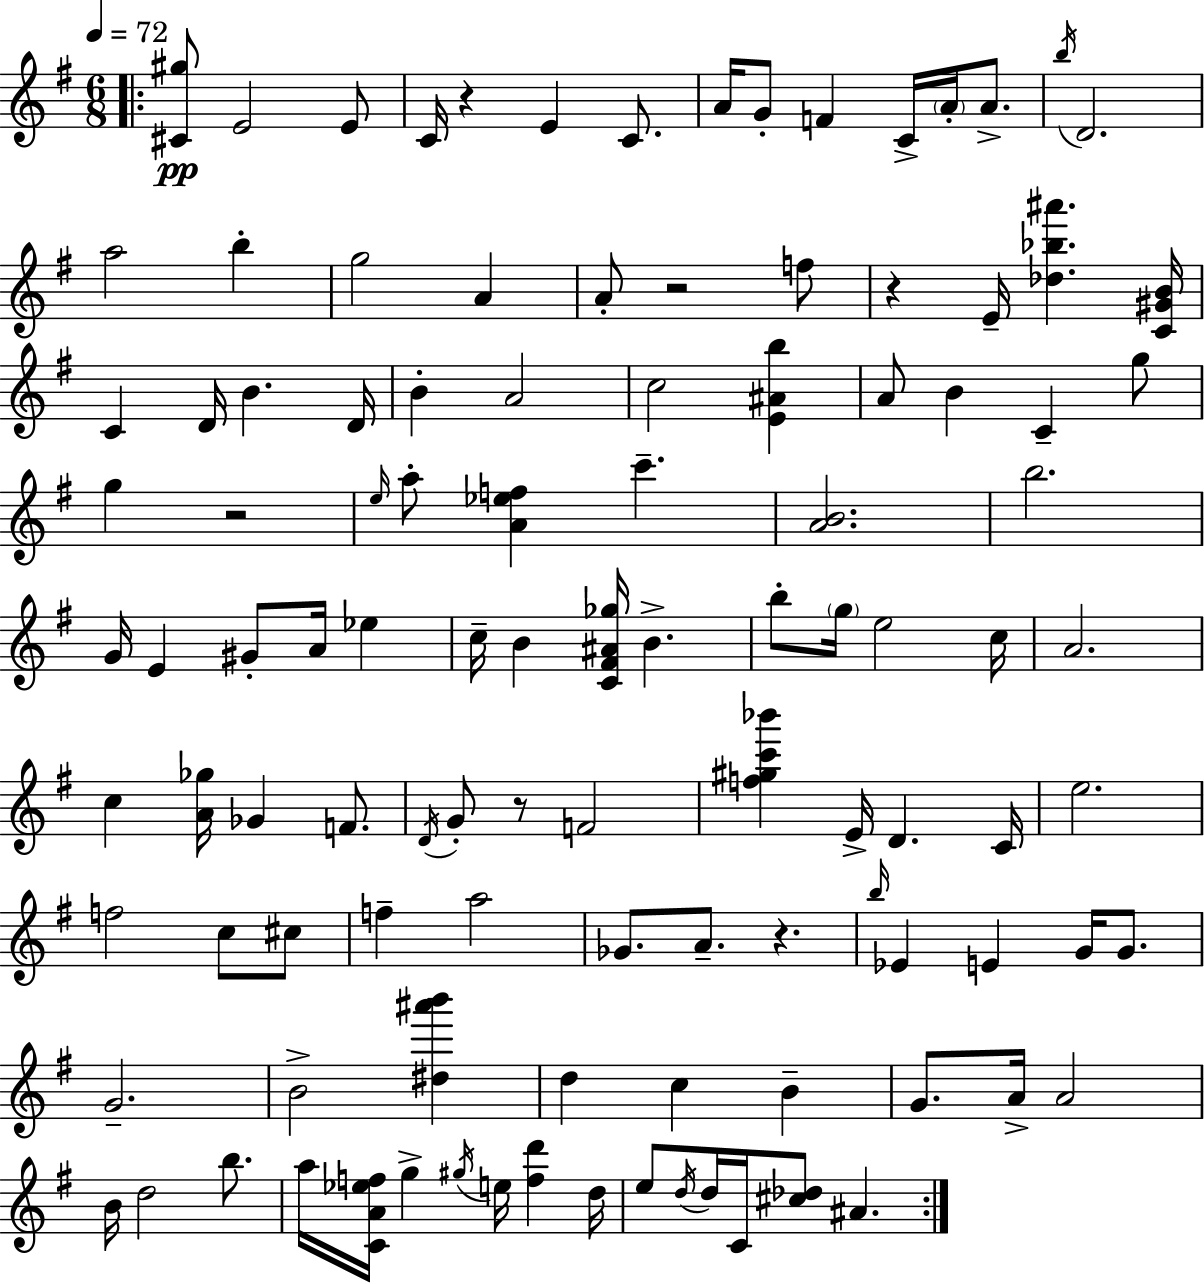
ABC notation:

X:1
T:
M:6/8
L:1/8
Q:1/4=72
K:G
|: !pp![^C^g] E4 E | C/2 z2 E2 C3/2 | A/2 .G =F2 !accent!C/2 .A/2 !accent!A3/2 | {/b/2} D6 |
a4 .b2 | g4 A2 | .A z4 =f | z2 !tenuto!E/2 [_d_b^a']3 [C^G=B]/2 |
C2 D/2 B3 D/2 | .B2 A4 | c4 [E^Ab]2 | A B2 !tenuto!C2 g |
g2 z4 | {e/2} .a [A_e=f]2 !tenuto!c'3 | [AB]6 | b6 |
G/2 E2 .^G A/2 _e2 | !tenuto!c/2 B2 [CF^A_g]/2 !accent!B3 | .b g/2 e4 c/2 | A6 |
c2 [A_g]/2 _G2 =F3/2 | {/D/2} .G z =F4 | [=f^gc'_b']2 !accent!E/2 D3 C/2 | e6 |
=f4 c ^c | !tenuto!=f2 a4 | _G3/2 !tenuto!A3/2 z3 | {b/2} _E2 =E2 G/2 G3/2 |
!tenuto!G6 | !accent!B4 [^d^a'b']2 | d2 c2 !tenuto!B2 | G3/2 !accent!A/2 A4 |
B/2 d4 b3/2 | a/2 [CA_e=f]/2 !accent!g2 {/^g/2} =e/2 [=fd']2 d/2 | e {/d/2} d/2 C/2 [^c_d] ^A3 :|